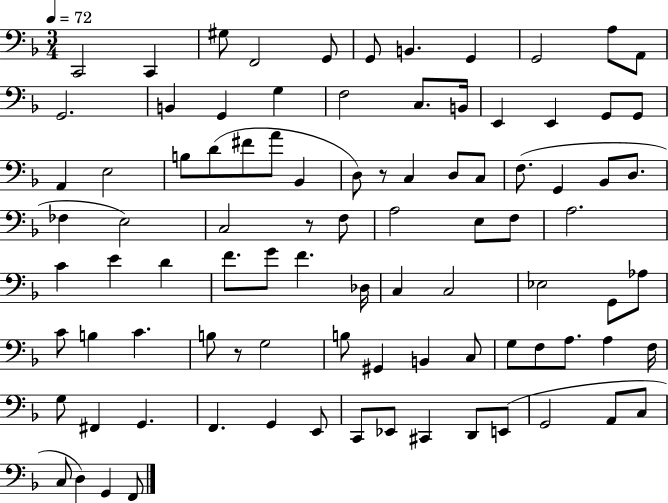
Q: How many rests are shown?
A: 3